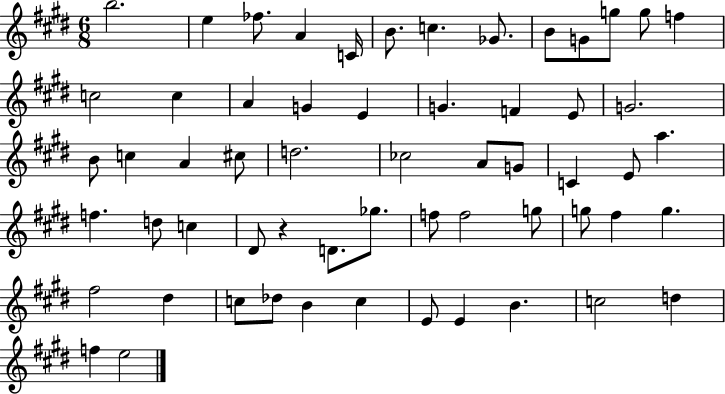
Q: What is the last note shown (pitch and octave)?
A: E5